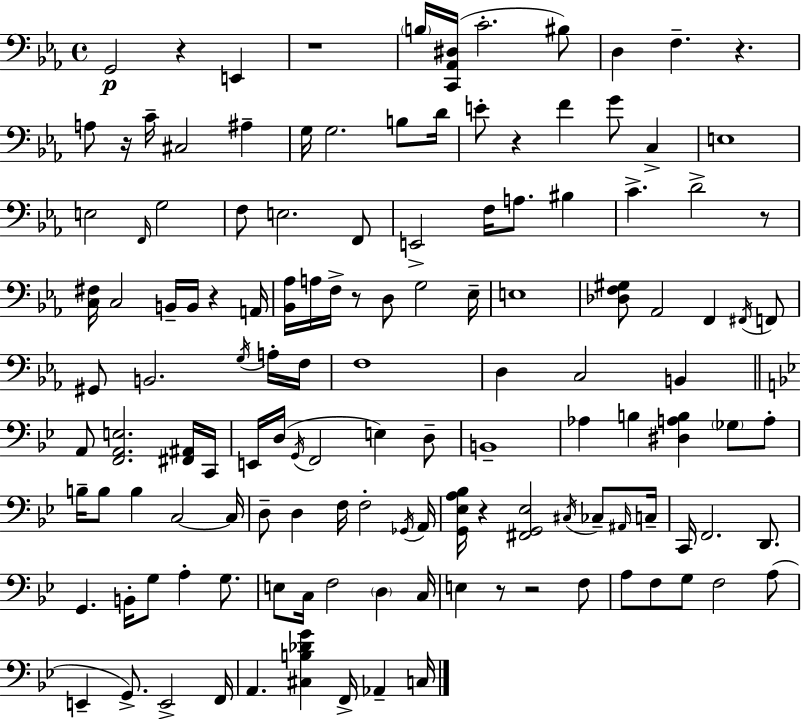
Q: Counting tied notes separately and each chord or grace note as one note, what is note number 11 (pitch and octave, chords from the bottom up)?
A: C#3